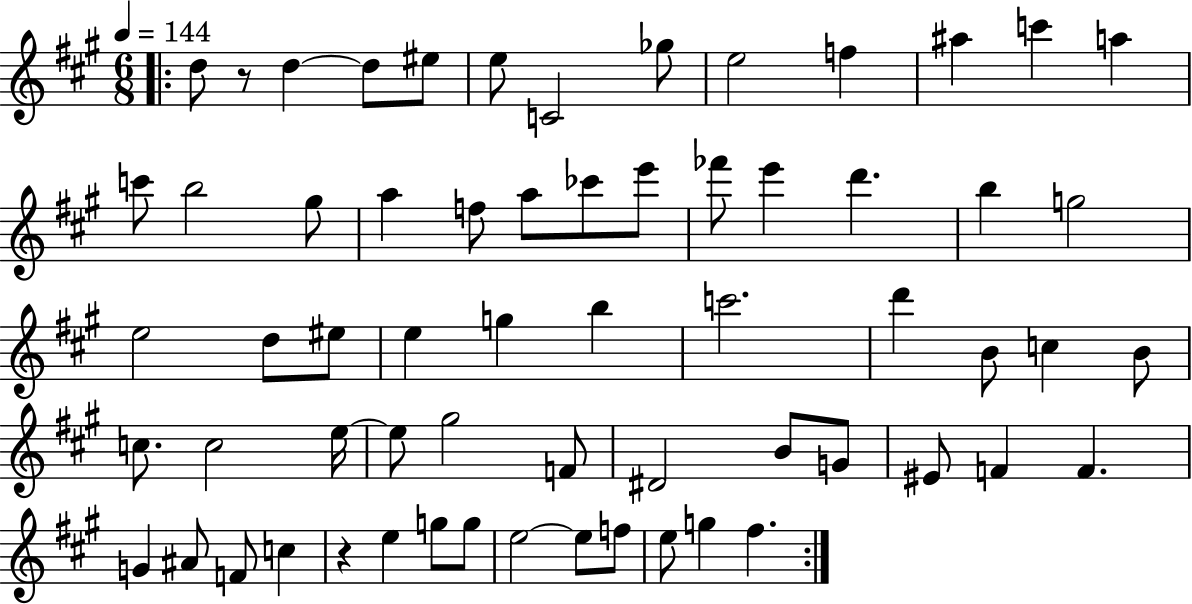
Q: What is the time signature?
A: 6/8